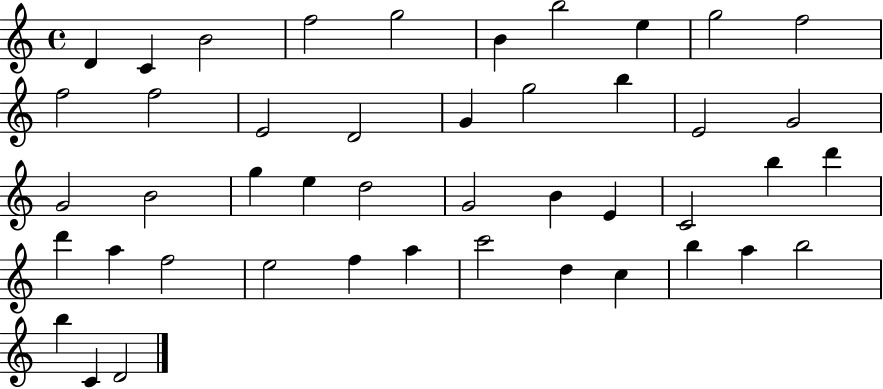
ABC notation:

X:1
T:
M:C
L:1/8
K:C
D2 C2 B4 | f4 g4 | B2 b4 e2 | g4 f4 |
f4 f4 | E4 D4 | G2 g4 b2 | E4 G4 |
G4 B4 | g2 e2 d4 | G4 B2 E2 | C4 b2 d'2 |
d'2 a2 f4 | e4 f2 a2 | c'4 d2 c2 | b2 a2 b4 |
b2 C2 D4 |]